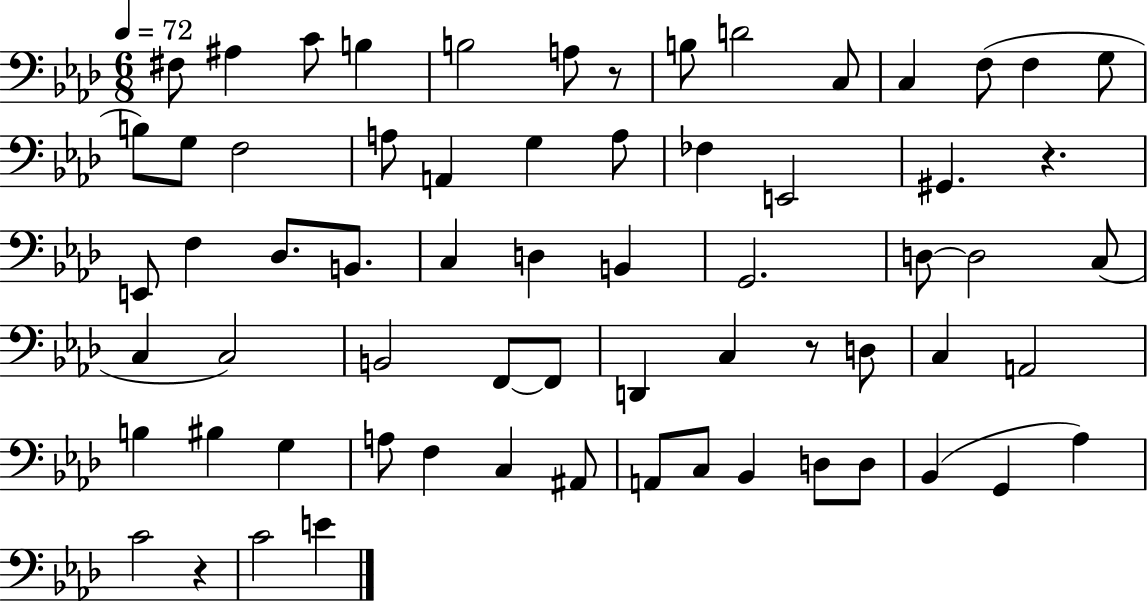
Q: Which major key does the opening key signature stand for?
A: Ab major